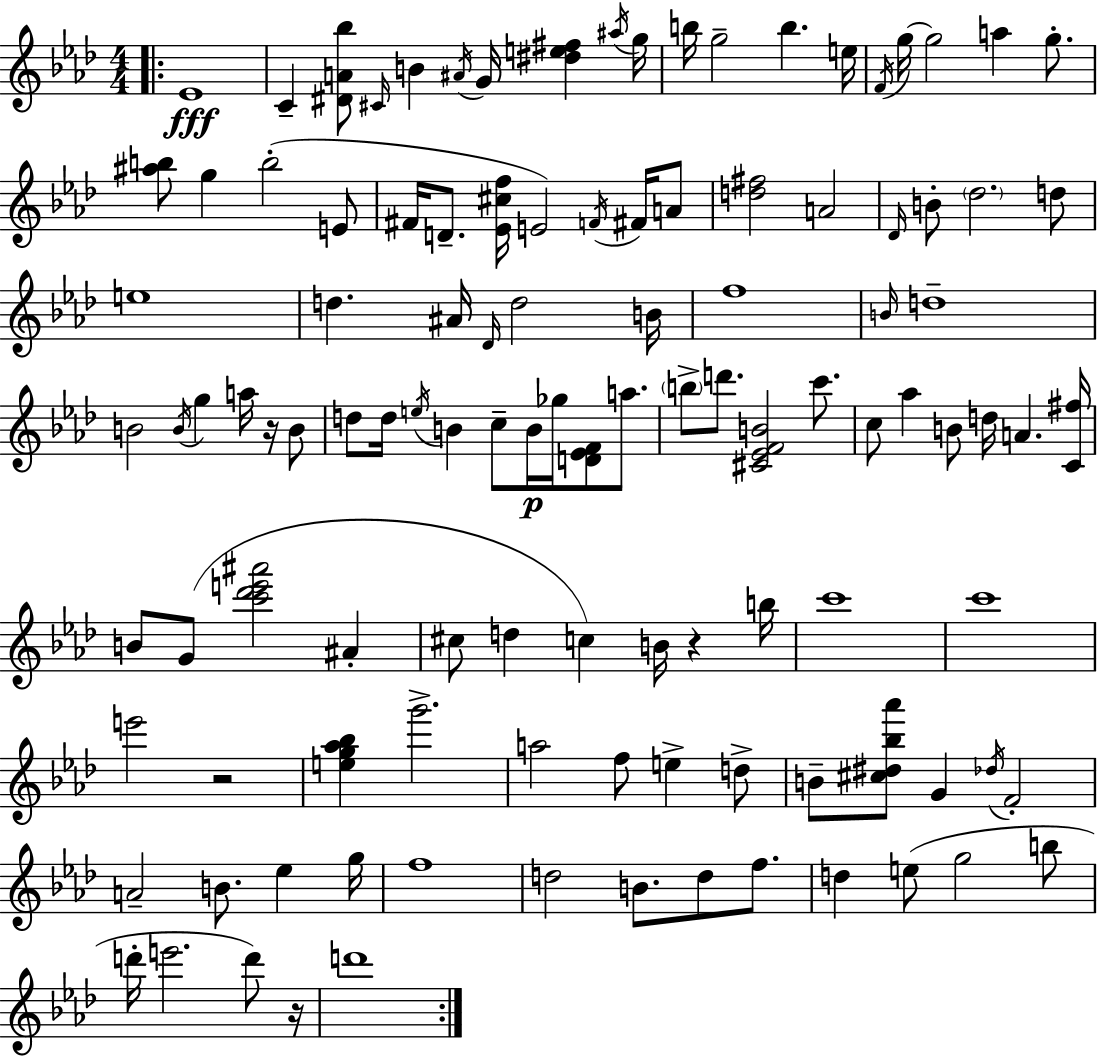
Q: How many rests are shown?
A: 4